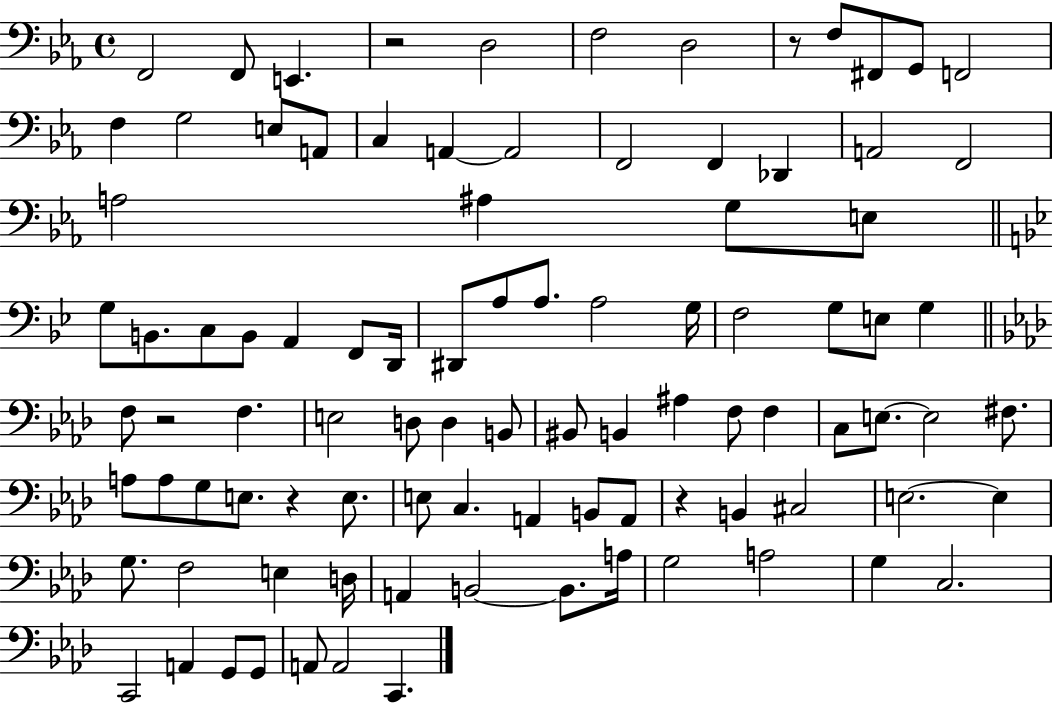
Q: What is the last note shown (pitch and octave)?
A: C2